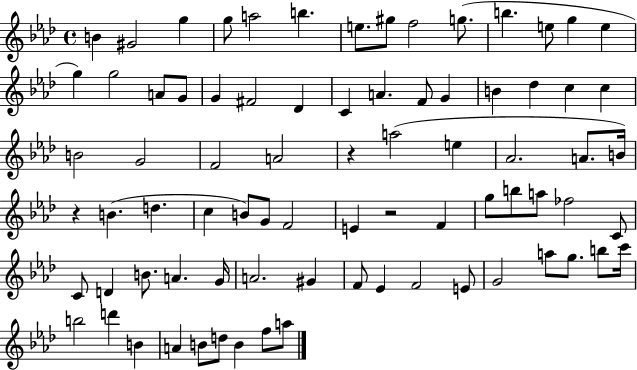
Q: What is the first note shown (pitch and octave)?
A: B4